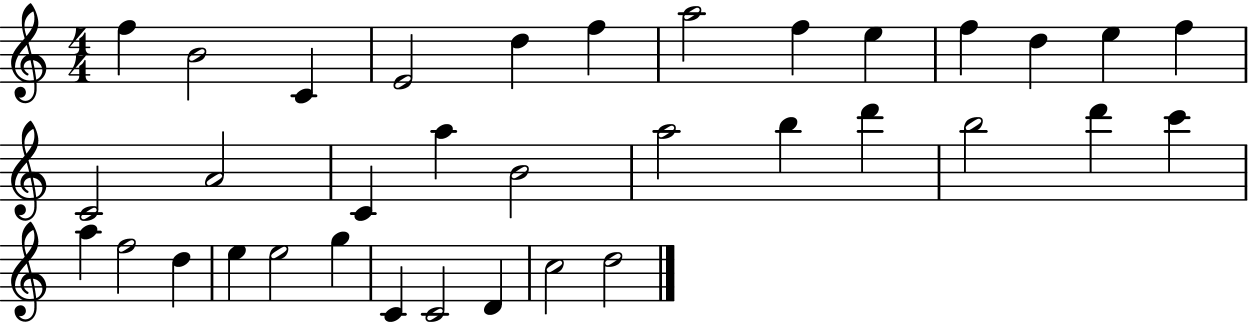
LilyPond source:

{
  \clef treble
  \numericTimeSignature
  \time 4/4
  \key c \major
  f''4 b'2 c'4 | e'2 d''4 f''4 | a''2 f''4 e''4 | f''4 d''4 e''4 f''4 | \break c'2 a'2 | c'4 a''4 b'2 | a''2 b''4 d'''4 | b''2 d'''4 c'''4 | \break a''4 f''2 d''4 | e''4 e''2 g''4 | c'4 c'2 d'4 | c''2 d''2 | \break \bar "|."
}